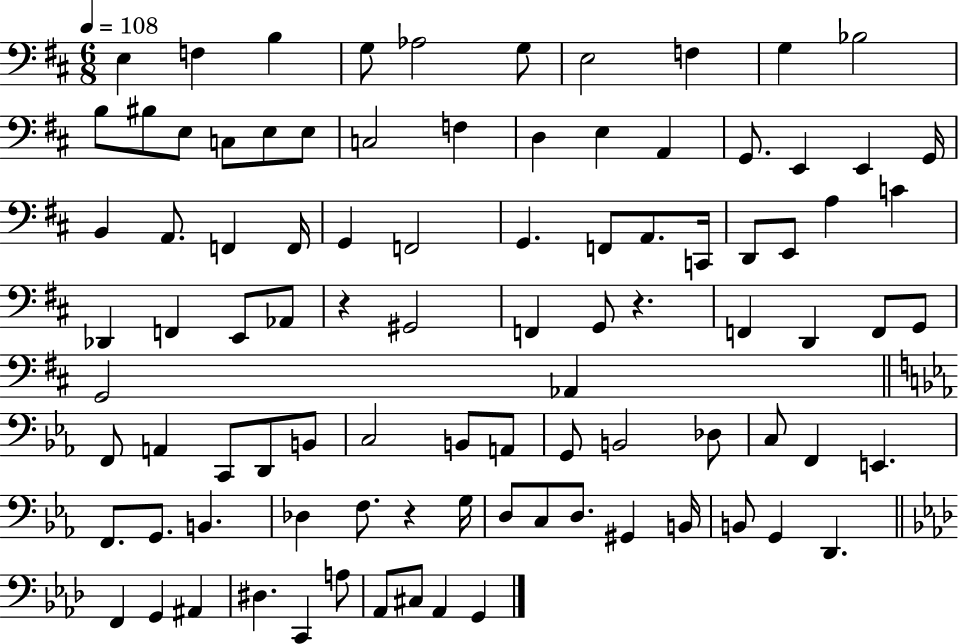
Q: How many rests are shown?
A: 3